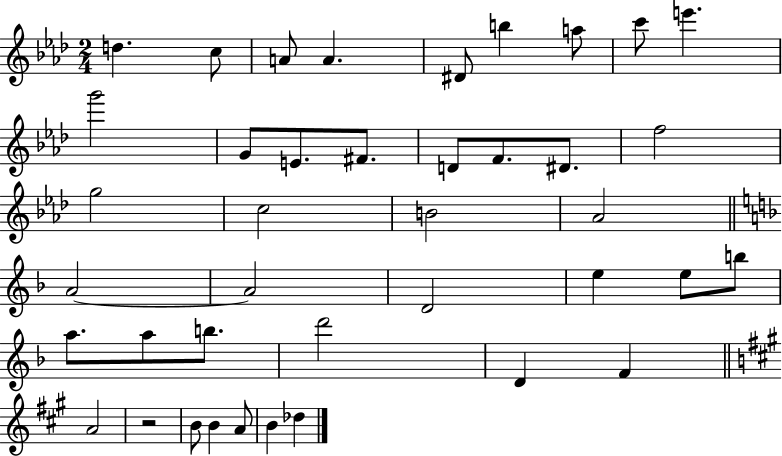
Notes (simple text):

D5/q. C5/e A4/e A4/q. D#4/e B5/q A5/e C6/e E6/q. G6/h G4/e E4/e. F#4/e. D4/e F4/e. D#4/e. F5/h G5/h C5/h B4/h Ab4/h A4/h A4/h D4/h E5/q E5/e B5/e A5/e. A5/e B5/e. D6/h D4/q F4/q A4/h R/h B4/e B4/q A4/e B4/q Db5/q